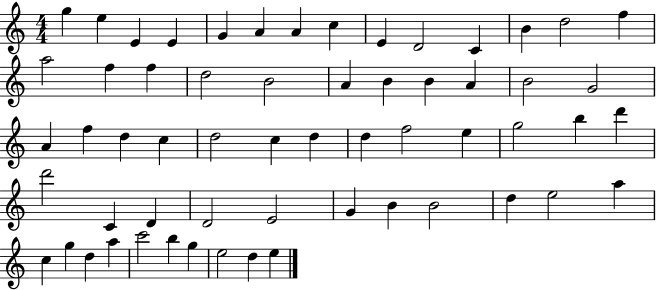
X:1
T:
M:4/4
L:1/8
K:C
g2 e2 E2 E2 | G2 A2 A2 c2 | E2 D4 C2 | B2 d4 f2 |
a4 f2 f2 | d4 B4 | A2 B2 B2 A2 | B4 G4 |
A2 f2 d2 c2 | d4 c2 d2 | d2 f4 e2 | g4 b2 d'2 |
d'4 C2 D2 | D4 E4 | G2 B2 B4 | d2 e4 a2 |
c2 g2 d2 a2 | c'4 b2 g2 | e4 d2 e2 |]